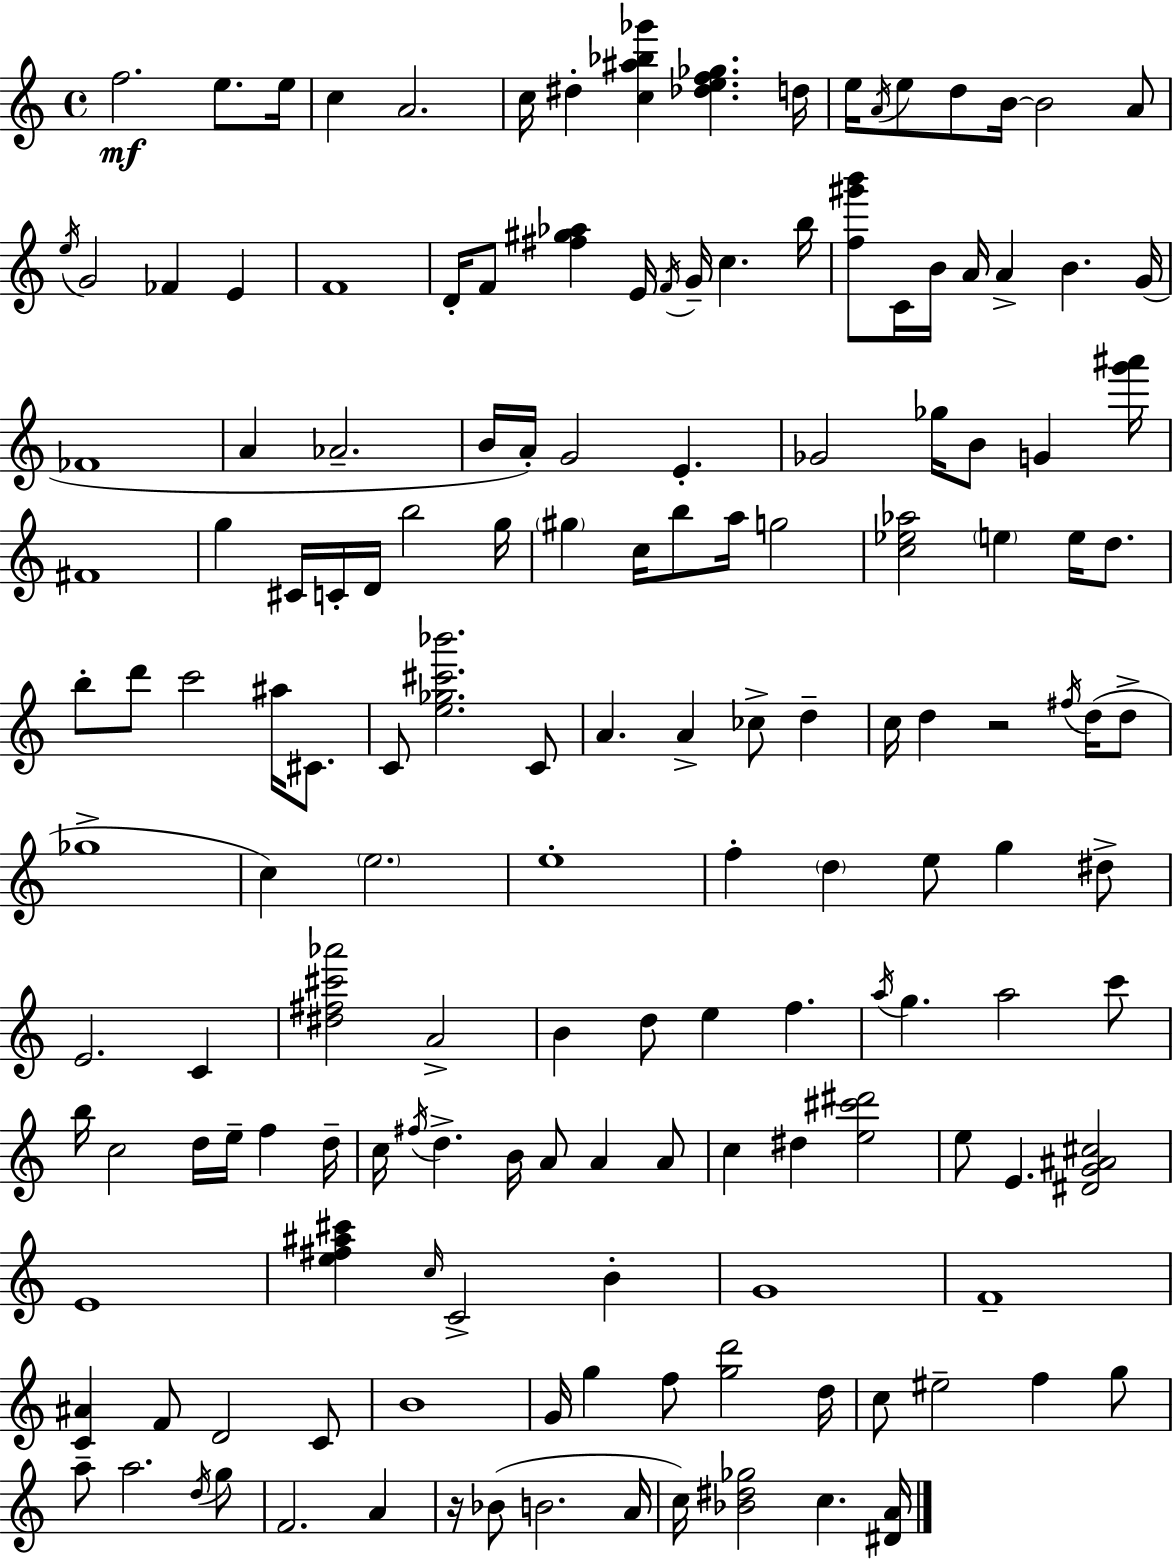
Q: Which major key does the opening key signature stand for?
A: C major